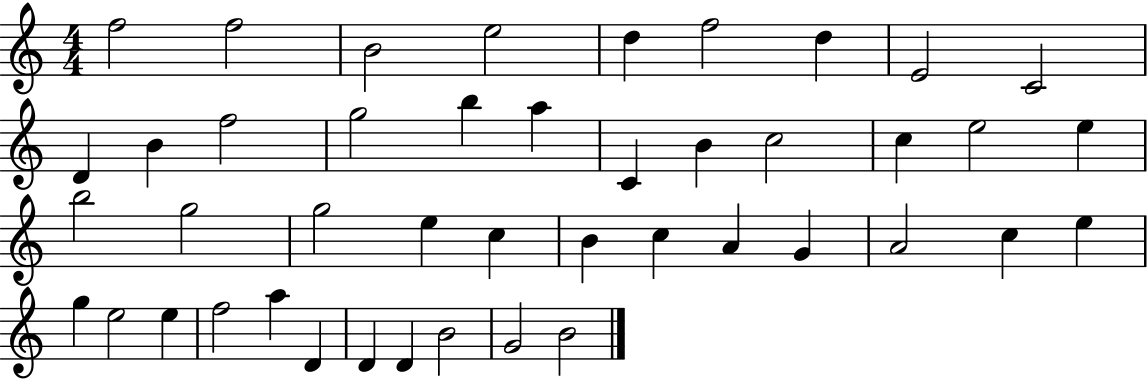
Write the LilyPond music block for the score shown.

{
  \clef treble
  \numericTimeSignature
  \time 4/4
  \key c \major
  f''2 f''2 | b'2 e''2 | d''4 f''2 d''4 | e'2 c'2 | \break d'4 b'4 f''2 | g''2 b''4 a''4 | c'4 b'4 c''2 | c''4 e''2 e''4 | \break b''2 g''2 | g''2 e''4 c''4 | b'4 c''4 a'4 g'4 | a'2 c''4 e''4 | \break g''4 e''2 e''4 | f''2 a''4 d'4 | d'4 d'4 b'2 | g'2 b'2 | \break \bar "|."
}